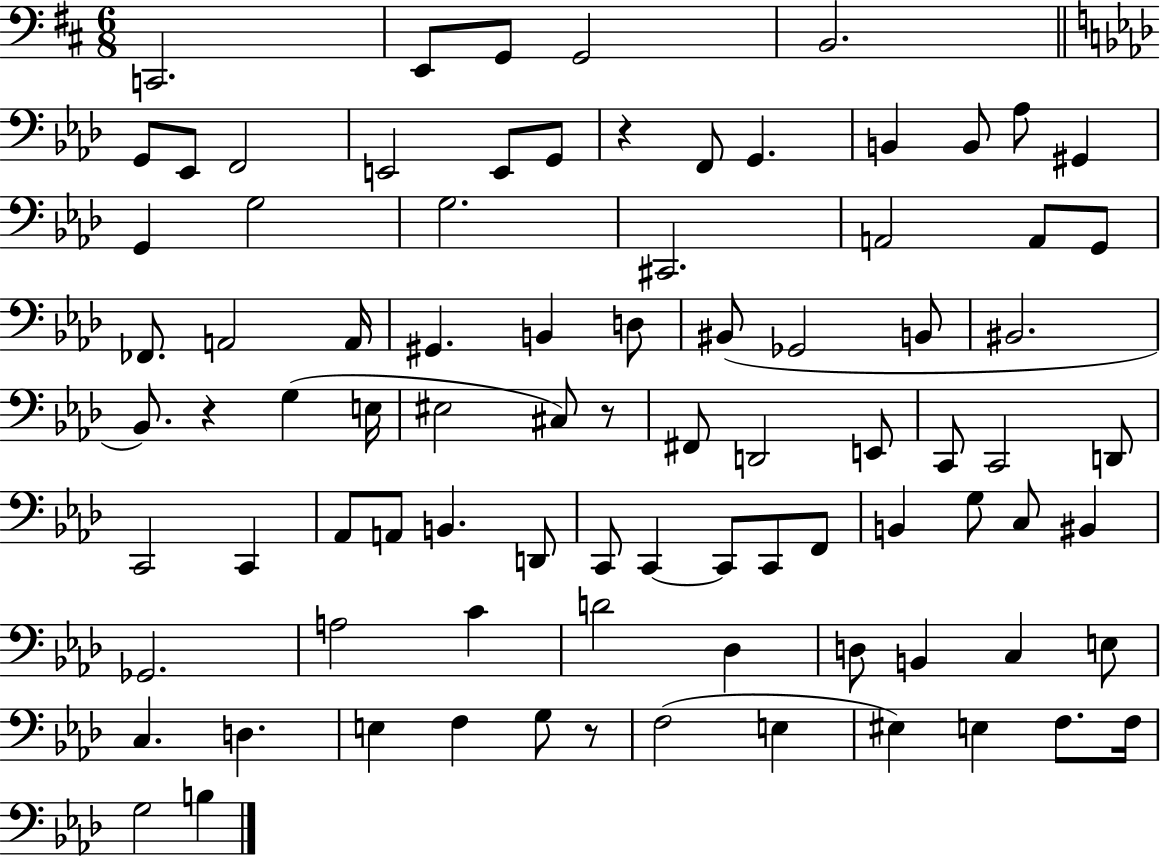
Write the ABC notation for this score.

X:1
T:
M:6/8
L:1/8
K:D clef=bass
=C,,6 | E,, G,, G,,4 | B,,6 ||
K:Ab clef=bass
G,, E,, F,,4 | =E,,4 =E,, G,, | z2 F,, G,,3 | =B,,2 =B,, A, ^G,,2 |
G,,2 G,4 | G,6 | ^C,,6 | =A,,4 =A,, G,, |
_F,,3/2 =A,,4 =A,,/2 | ^G,,3 =B,,2 =D, | (^B,, _G,,4 =B,, | ^B,,6 |
B,,3/2) z2 (G,2 =E,/2 | ^E,4 ^C,) z | ^F,, =D,,4 =E,, | C,, C,,4 =D,, |
C,,4 C,,2 | A,, =A,, =B,,3 =D,, | C,, C,,2- C,, C,, F,, | =B,,2 G, C, ^B,,2 |
_G,,6 | =A,4 C2 | =D4 _D,2 | =D, =B,,2 C,2 =E, |
C,3 =D,3 | =E,2 F,2 G, z | (F,4 =E,2 | ^E,2) =E,2 F,3/2 F,/2 |
G,4 =B,2 |]